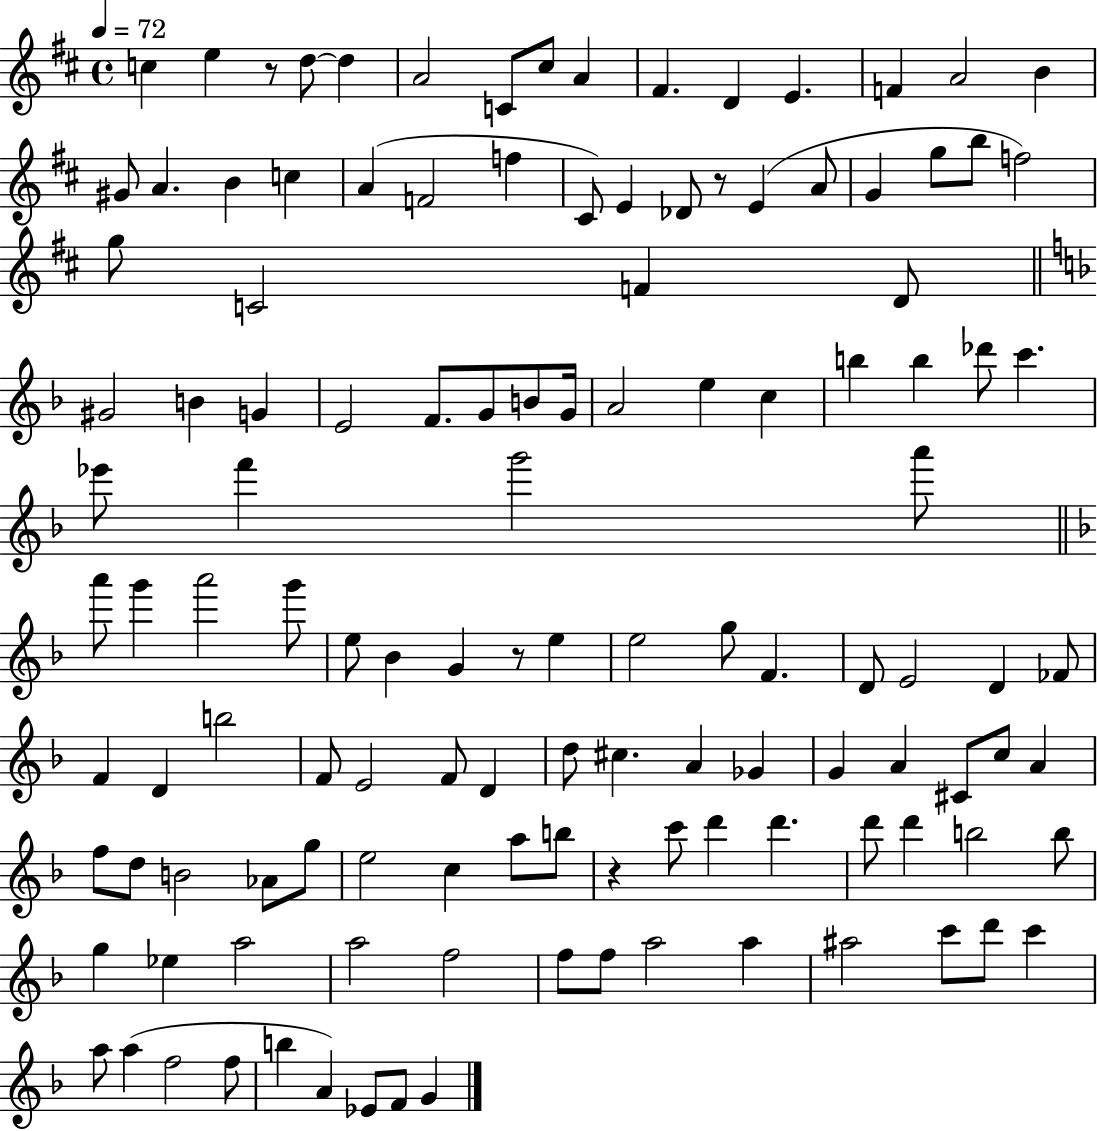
C5/q E5/q R/e D5/e D5/q A4/h C4/e C#5/e A4/q F#4/q. D4/q E4/q. F4/q A4/h B4/q G#4/e A4/q. B4/q C5/q A4/q F4/h F5/q C#4/e E4/q Db4/e R/e E4/q A4/e G4/q G5/e B5/e F5/h G5/e C4/h F4/q D4/e G#4/h B4/q G4/q E4/h F4/e. G4/e B4/e G4/s A4/h E5/q C5/q B5/q B5/q Db6/e C6/q. Eb6/e F6/q G6/h A6/e A6/e G6/q A6/h G6/e E5/e Bb4/q G4/q R/e E5/q E5/h G5/e F4/q. D4/e E4/h D4/q Fb4/e F4/q D4/q B5/h F4/e E4/h F4/e D4/q D5/e C#5/q. A4/q Gb4/q G4/q A4/q C#4/e C5/e A4/q F5/e D5/e B4/h Ab4/e G5/e E5/h C5/q A5/e B5/e R/q C6/e D6/q D6/q. D6/e D6/q B5/h B5/e G5/q Eb5/q A5/h A5/h F5/h F5/e F5/e A5/h A5/q A#5/h C6/e D6/e C6/q A5/e A5/q F5/h F5/e B5/q A4/q Eb4/e F4/e G4/q